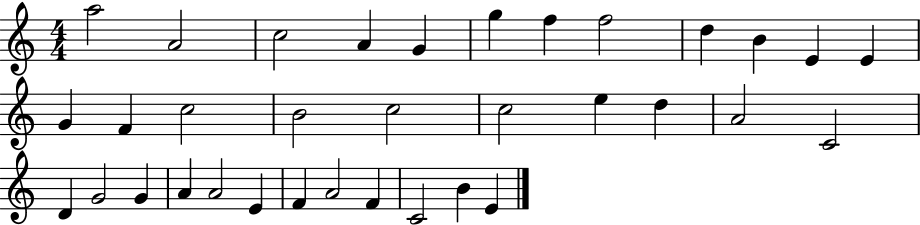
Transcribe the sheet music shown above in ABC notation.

X:1
T:
M:4/4
L:1/8
K:C
a4 A4 | c4 A2 G2 | g2 f2 f4 | d2 B2 E2 E2 |
G2 F2 c4 | B4 c4 | c4 e2 d2 | A4 C4 |
D2 G4 G2 | A2 A4 E2 | F2 A4 F2 | C4 B2 E2 |]